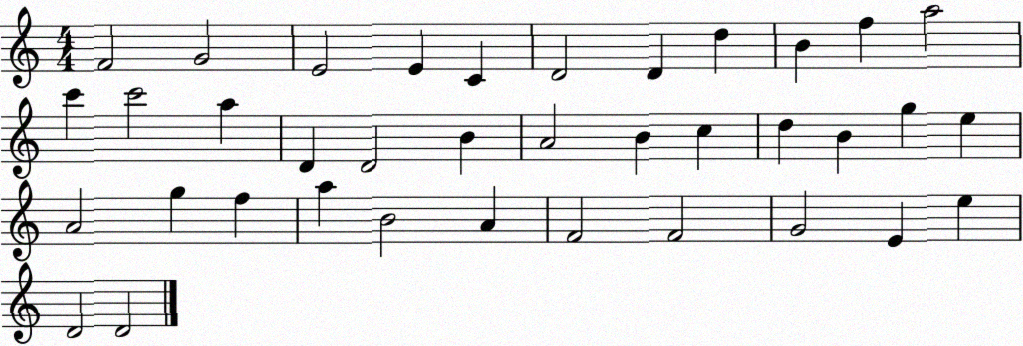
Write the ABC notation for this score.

X:1
T:
M:4/4
L:1/8
K:C
F4 G4 | E4 E2 C2 | D4 D2 d2 | B2 f2 a4 |
c'2 c'4 a2 | D2 D4 B2 | A4 B2 c2 | d2 B2 g2 e2 |
A4 g2 f2 | a2 B4 A2 | F4 F4 | G4 E2 e2 |
D4 D4 |]